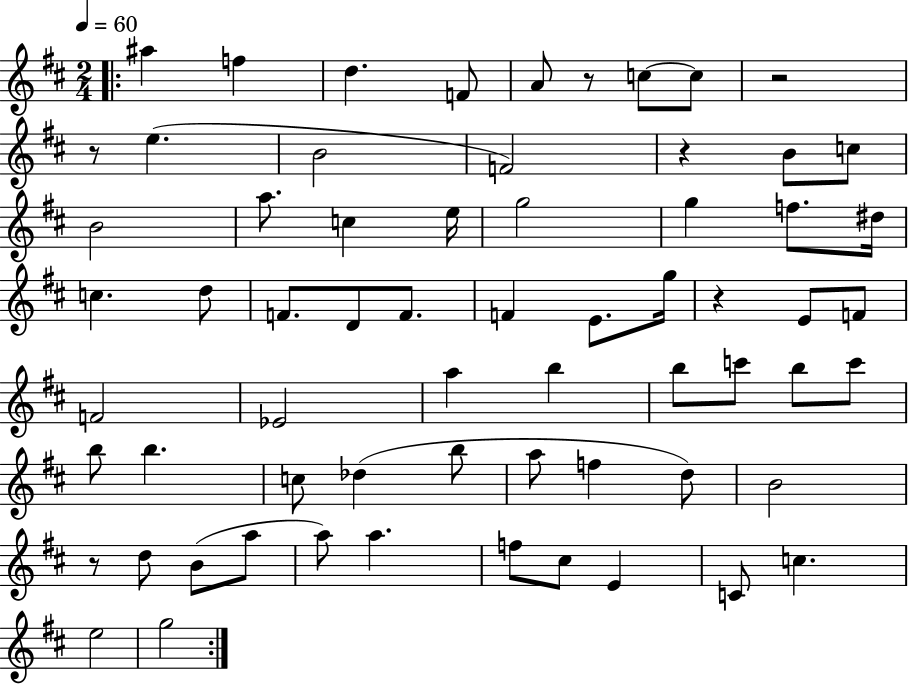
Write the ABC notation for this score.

X:1
T:
M:2/4
L:1/8
Q:1/4=60
K:D
|: ^a2 =f2 | d3 =F | A z =c- =c | z4 |
z (e3 | B4 | =F4) | z2 B =c |
B4 | a3/2 =c2 e/2 | g4 | g2 =f3/2 ^d/2 |
=c3 d | =F3/2 D =F3/2 | =F2 E3/2 g/2 | z2 E =F |
=F4 | _E4 | a2 b2 | b =c' b =c' |
b b3 | =c (_d2 b | a =f2 d) | B4 |
z d (B a | a) a3 | =f c E2 | =C =c3 |
e4 | g4 :|